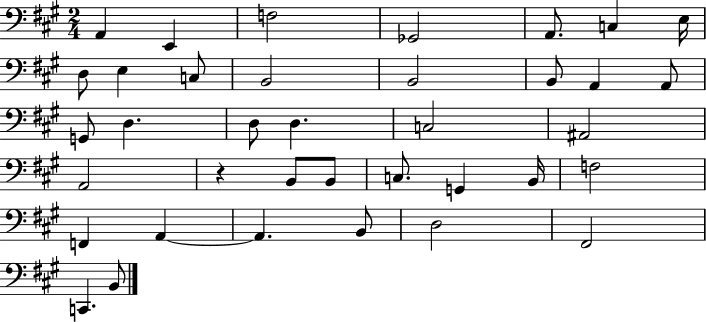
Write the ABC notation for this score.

X:1
T:
M:2/4
L:1/8
K:A clef=bass
A,,2 E,,2 | =F,4 | _G,,4 | A,,3/2 =C,2 E,/2 |
D, E,2 =C, | B,,4 | B,,4 | B,, A,,2 A,, |
=G,, D,3 | D, D,3 | =C,4 | ^A,,4 |
A,,4 | z2 B,, B,, | =C,3/2 =G,,2 B,,/2 | =F,4 |
=F,,2 A,,2- | A,,3 B,, | D,4 | F,,4 |
=C,,3 B,, |]